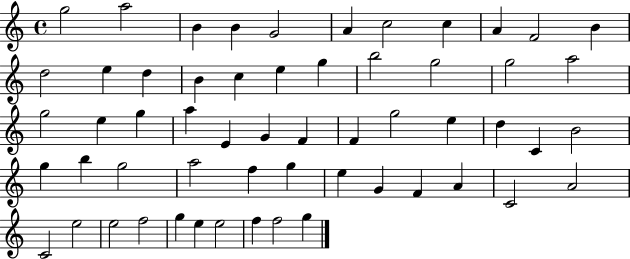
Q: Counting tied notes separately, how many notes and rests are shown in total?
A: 57